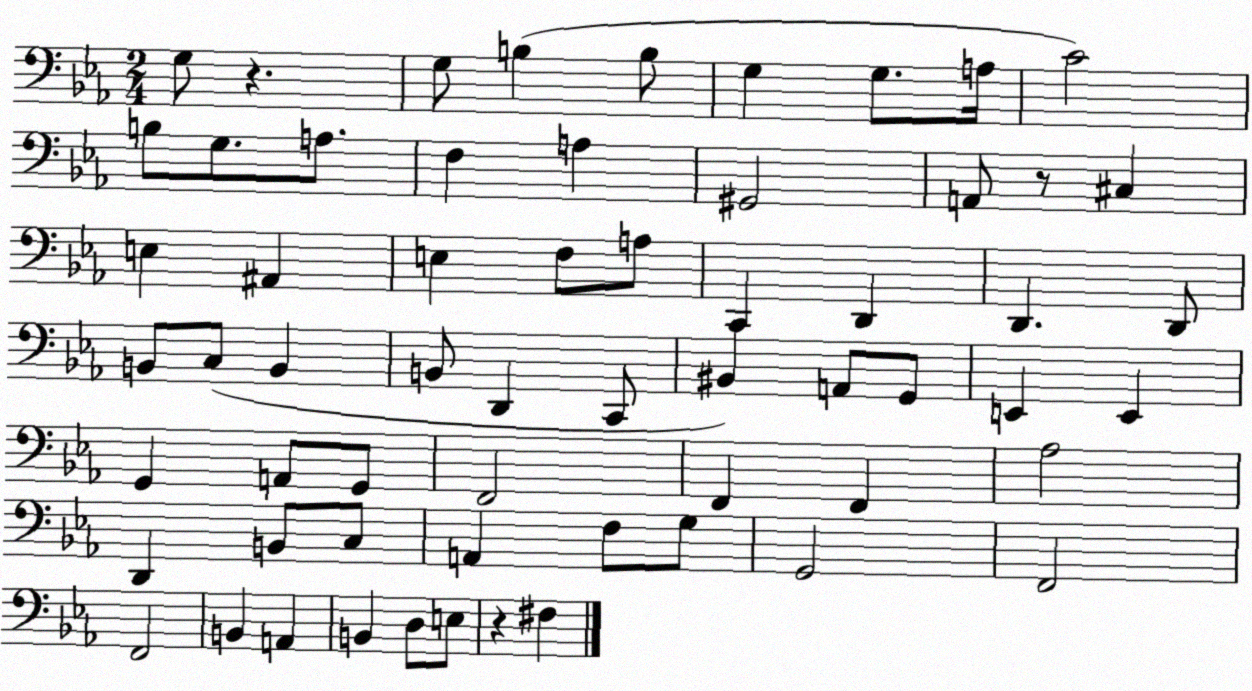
X:1
T:
M:2/4
L:1/8
K:Eb clef=bass
G, z3 | G, (=B,2 =B, | G,2 G,3/2 =A,/2 | C4) |
=B, G,3/2 =A,3/2 | F,2 =A,2 | ^G,,4 | =A,, z ^C,2 |
=E,2 ^A,,2 | =E,2 F, =A, | C,,2 D,,2 | D,,3 D,, |
=B,, (C, =B,,2 | =B,, D,,2 C,, | ^B,,2) =A,, G,, | =E,,2 =E,,2 |
G,,2 =A,, G,, | F,,4 | F,,2 F,,2 | A,4 |
D,,2 =B,, C, | =A,,2 F, G, | G,,4 | F,,4 |
F,,4 | =B,,2 =A,,2 | =B,,2 D, =E, | z2 ^F,2 |]